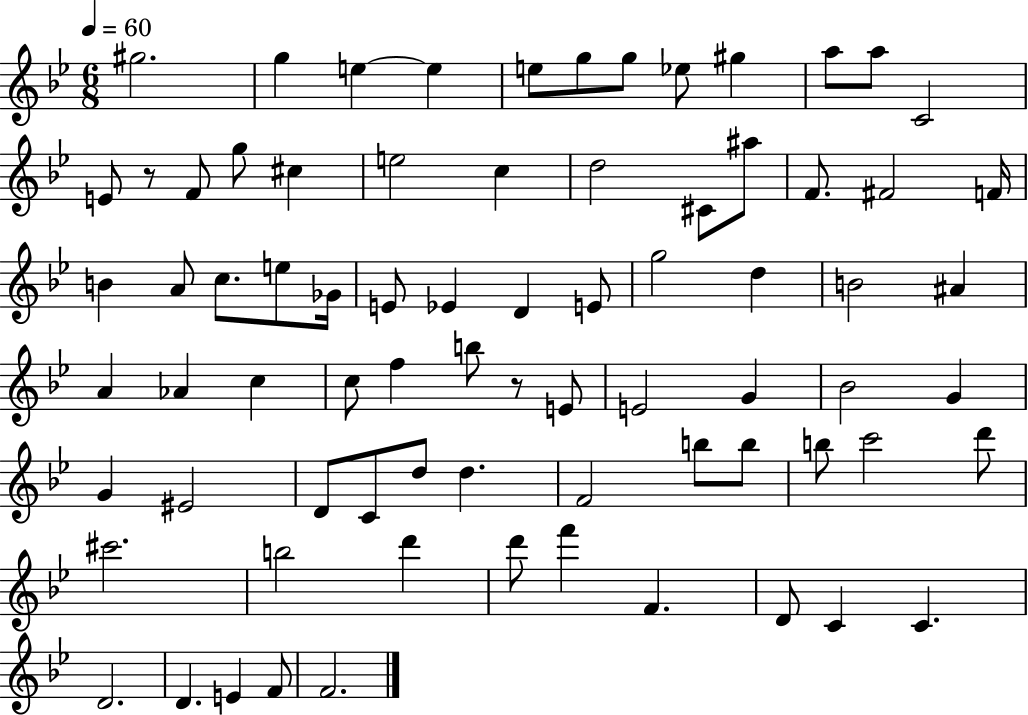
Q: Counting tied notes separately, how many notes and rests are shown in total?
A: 76